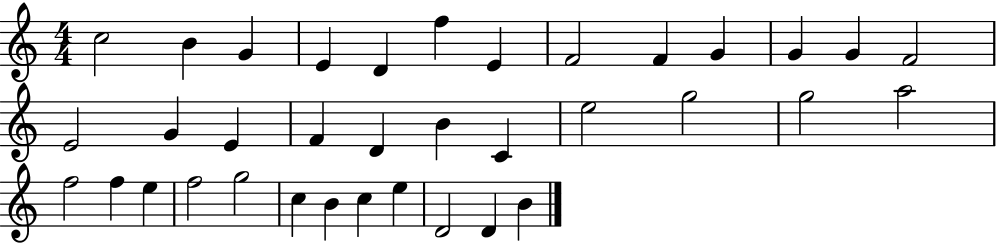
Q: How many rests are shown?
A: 0